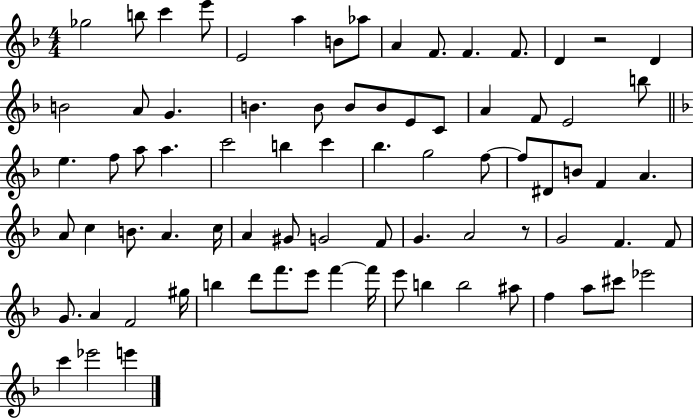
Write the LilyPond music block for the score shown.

{
  \clef treble
  \numericTimeSignature
  \time 4/4
  \key f \major
  ges''2 b''8 c'''4 e'''8 | e'2 a''4 b'8 aes''8 | a'4 f'8. f'4. f'8. | d'4 r2 d'4 | \break b'2 a'8 g'4. | b'4. b'8 b'8 b'8 e'8 c'8 | a'4 f'8 e'2 b''8 | \bar "||" \break \key f \major e''4. f''8 a''8 a''4. | c'''2 b''4 c'''4 | bes''4. g''2 f''8~ | f''8 dis'8 b'8 f'4 a'4. | \break a'8 c''4 b'8. a'4. c''16 | a'4 gis'8 g'2 f'8 | g'4. a'2 r8 | g'2 f'4. f'8 | \break g'8. a'4 f'2 gis''16 | b''4 d'''8 f'''8. e'''8 f'''4~ f'''16 | e'''8 b''4 b''2 ais''8 | f''4 a''8 cis'''8 ees'''2 | \break c'''4 ees'''2 e'''4 | \bar "|."
}